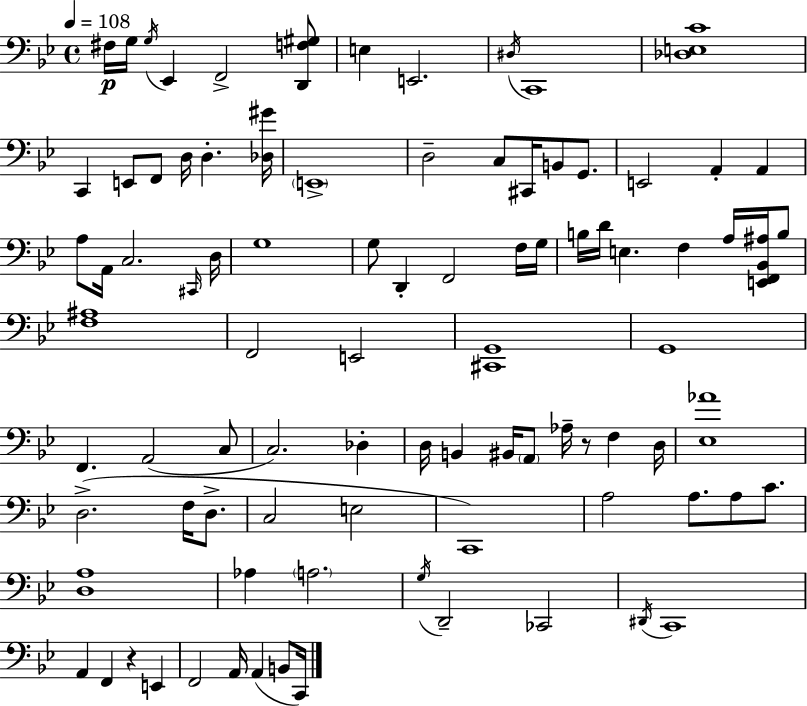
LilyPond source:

{
  \clef bass
  \time 4/4
  \defaultTimeSignature
  \key bes \major
  \tempo 4 = 108
  fis16\p g16 \acciaccatura { g16 } ees,4 f,2-> <d, f gis>8 | e4 e,2. | \acciaccatura { dis16 } c,1 | <des e c'>1 | \break c,4 e,8 f,8 d16 d4.-. <des gis'>16 | \parenthesize e,1-> | d2-- c8 cis,16 b,8 g,8. | e,2 a,4-. a,4 | \break a8 a,16 c2. \grace { cis,16 } d16 | g1 | g8 d,4-. f,2 f16 g16 | b16 d'16 e4. f4 a16 <e, f, bes, ais>16 b8 | \break <f ais>1 | f,2 e,2 | <cis, g,>1 | g,1 | \break f,4. a,2( c8 | c2.) des4-. | d16 b,4 bis,16 \parenthesize a,8 aes16-- r8 f4 d16 | <ees aes'>1 | \break d2.->( f16 d8.-> | c2 e2 | c,1) | a2 a8. a8 c'8. | \break <d a>1 | aes4 \parenthesize a2. | \acciaccatura { g16 } d,2-- ces,2 | \acciaccatura { dis,16 } c,1 | \break a,4 f,4 r4 e,4 | f,2 a,16 a,4( b,8 c,16) | \bar "|."
}